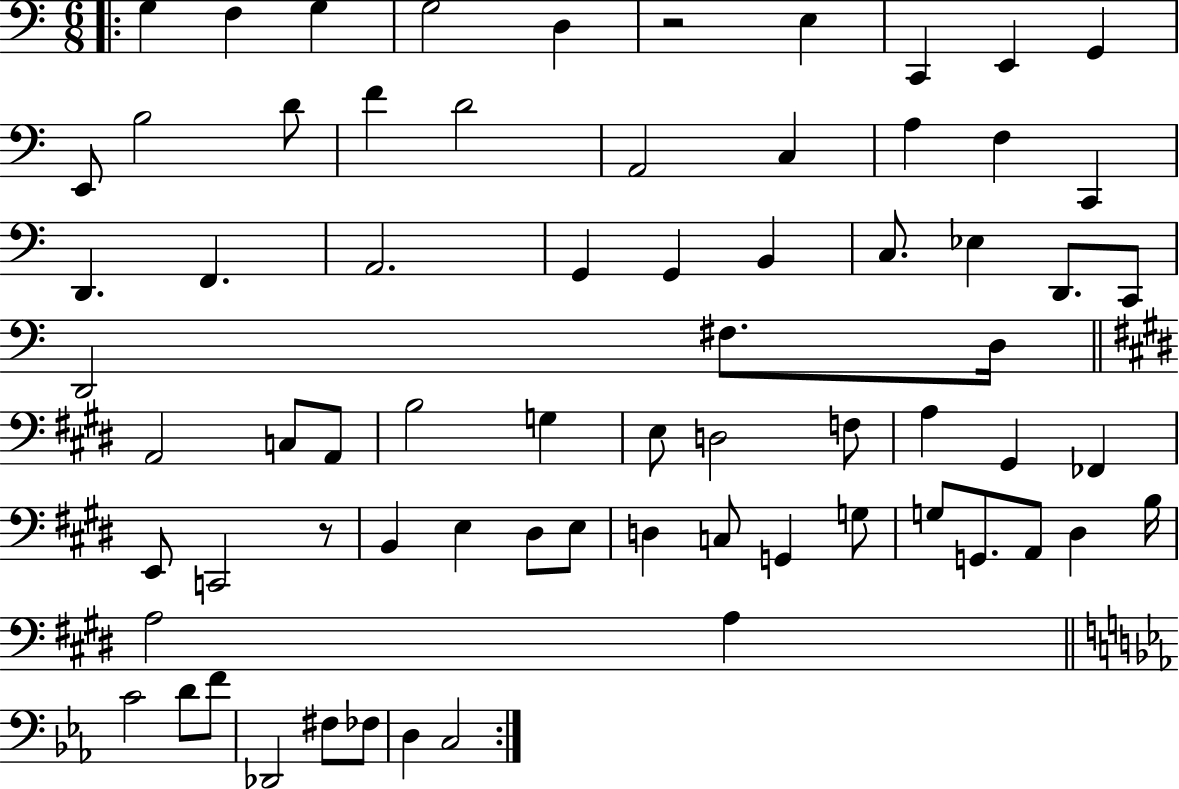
G3/q F3/q G3/q G3/h D3/q R/h E3/q C2/q E2/q G2/q E2/e B3/h D4/e F4/q D4/h A2/h C3/q A3/q F3/q C2/q D2/q. F2/q. A2/h. G2/q G2/q B2/q C3/e. Eb3/q D2/e. C2/e D2/h F#3/e. D3/s A2/h C3/e A2/e B3/h G3/q E3/e D3/h F3/e A3/q G#2/q Fb2/q E2/e C2/h R/e B2/q E3/q D#3/e E3/e D3/q C3/e G2/q G3/e G3/e G2/e. A2/e D#3/q B3/s A3/h A3/q C4/h D4/e F4/e Db2/h F#3/e Fb3/e D3/q C3/h